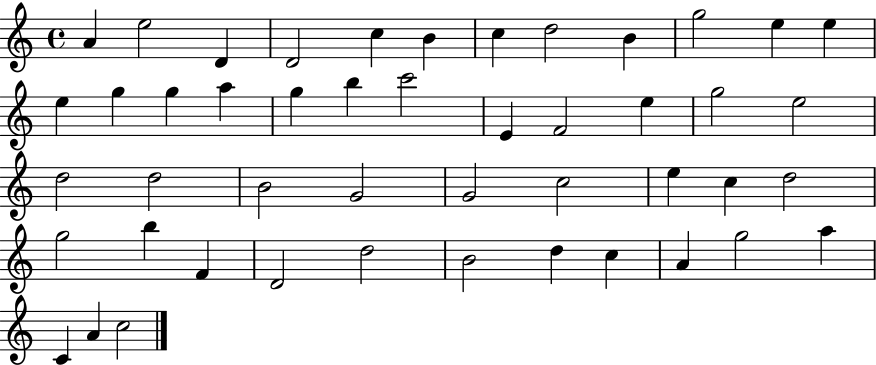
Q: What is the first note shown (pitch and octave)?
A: A4